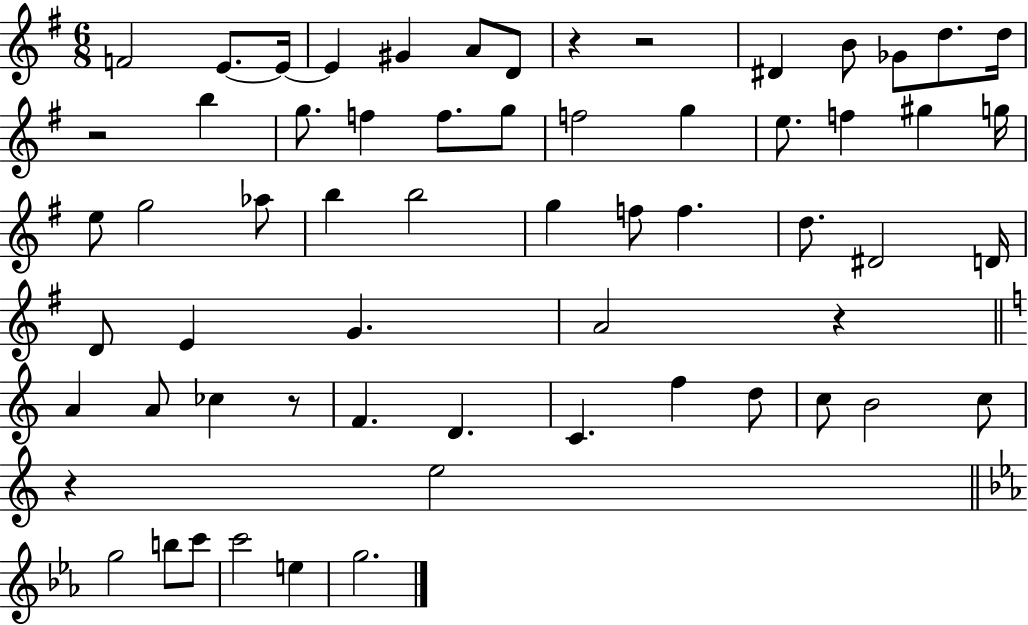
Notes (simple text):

F4/h E4/e. E4/s E4/q G#4/q A4/e D4/e R/q R/h D#4/q B4/e Gb4/e D5/e. D5/s R/h B5/q G5/e. F5/q F5/e. G5/e F5/h G5/q E5/e. F5/q G#5/q G5/s E5/e G5/h Ab5/e B5/q B5/h G5/q F5/e F5/q. D5/e. D#4/h D4/s D4/e E4/q G4/q. A4/h R/q A4/q A4/e Cb5/q R/e F4/q. D4/q. C4/q. F5/q D5/e C5/e B4/h C5/e R/q E5/h G5/h B5/e C6/e C6/h E5/q G5/h.